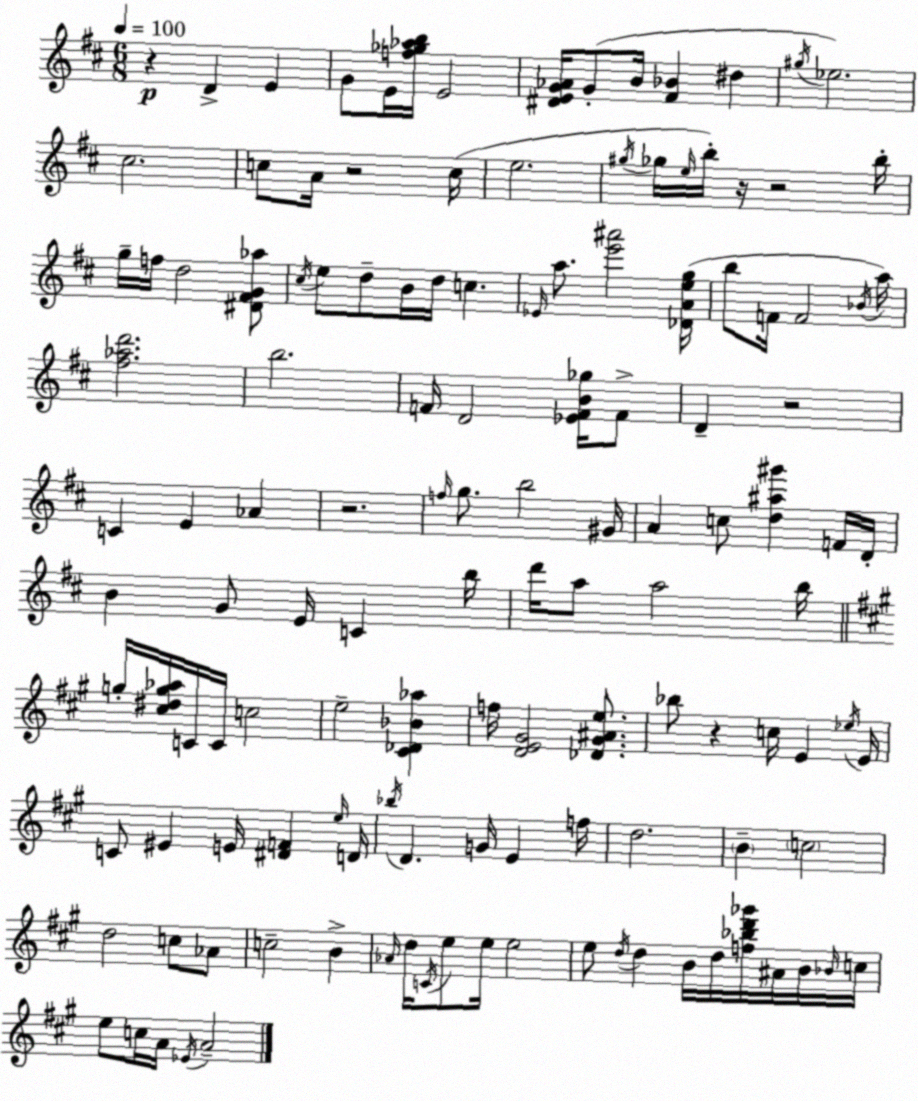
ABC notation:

X:1
T:
M:6/8
L:1/8
Q:1/4=100
K:D
!p!z2 !accent!D2 E2 | G E/2 [=f_g_ab]/2 E4 | [^DEG_A]/2 (.G B/2 [F_B]2 ^d2 | {/^g/2} _e6) |
c6 | =c A/2 z4 (=c/2 | e6 | {/^g/2} _g/2 {e/2} .b/2) z/2 z4 .b/2 |
!tenuto!g/2 =f/2 d4 [^D^FG_a] | {/c/2} e !tenuto!d B/2 d/2 =c3 | {_E/2} a3/2 [=e'^a']4 ([_D=A=eg]/2 | b =F/2 =F4 {/_B/2} a/2) |
[f_ad']6 | b6 | =F/2 D4 [_E=FB_g]/2 !accent!=F | !tenuto!D2 z4 |
=C2 E2 _A2 | z6 | {=f/2} g3/2 b4 ^G/2 | A2 =c [d^a^g']2 =F/2 .D/2 |
B2 G E/2 =C2 b/2 | d'/2 a a4 b/2 ||
K:A
.=g/2 [c^d=g_a]/2 =C/2 =C/2 =c4 | !tenuto!e4 [C_D_B_a]2 | =f/2 [DEG]4 [_DG^Ae]3/2 | _b z2 =c/2 E2 {/_e/2} =E/2 |
=C ^E2 =E/2 [^D=F]2 {=e/2} =D/2 | {/_b/2} D3 =G/2 E2 =f/2 | d6 | !tenuto!B2 =c4 |
d4 =c _A | !tenuto!=c4 !accent!B2 | {_A/2} d/2 {/=C/2} e e/2 e4 | e {/d/2} d2 B/2 d/2 [=f_bd'_g']/2 ^A/2 =B/2 {_B/2} =c/2 |
e =c/2 A/2 {/_E/2} !tenuto!A4 |]